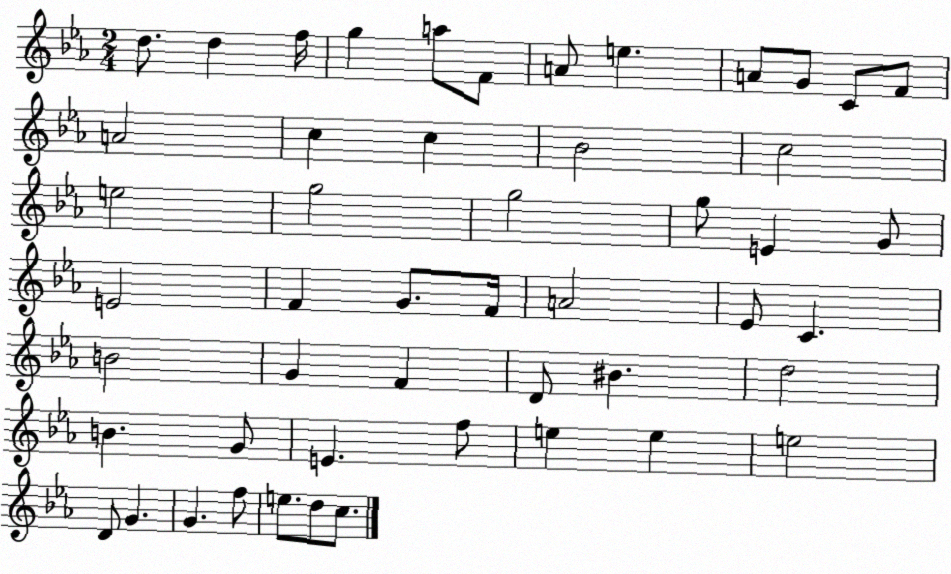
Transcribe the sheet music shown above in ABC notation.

X:1
T:
M:2/4
L:1/8
K:Eb
d3/2 d2 f/2 | g2 =a F | =A =e3 | =A G C F |
=A4 | c2 c2 | B4 | c4 |
=e4 | g4 | g4 | g =E2 G |
=E4 | F2 G3/2 F/2 | =A4 | E C3 |
=B4 | G2 F2 | D ^B3 | d4 |
=B3 G | =E3 f | =e2 =e2 | =e4 |
D G3 | G3 f | =e3/2 d c3/2 |]